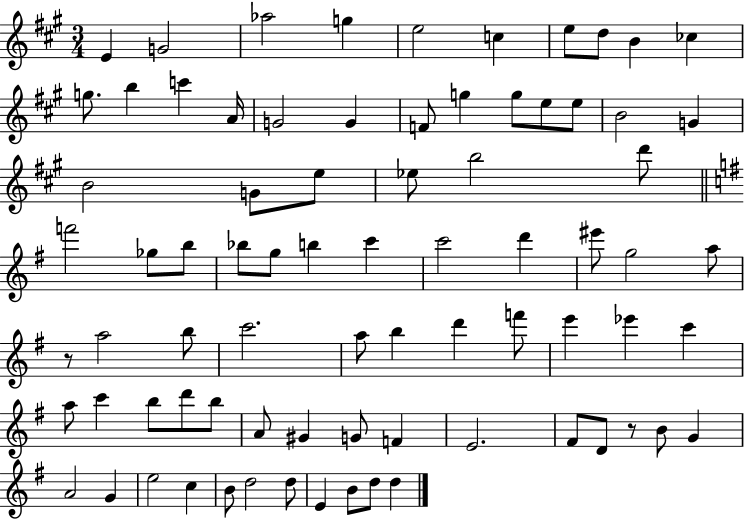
{
  \clef treble
  \numericTimeSignature
  \time 3/4
  \key a \major
  e'4 g'2 | aes''2 g''4 | e''2 c''4 | e''8 d''8 b'4 ces''4 | \break g''8. b''4 c'''4 a'16 | g'2 g'4 | f'8 g''4 g''8 e''8 e''8 | b'2 g'4 | \break b'2 g'8 e''8 | ees''8 b''2 d'''8 | \bar "||" \break \key g \major f'''2 ges''8 b''8 | bes''8 g''8 b''4 c'''4 | c'''2 d'''4 | eis'''8 g''2 a''8 | \break r8 a''2 b''8 | c'''2. | a''8 b''4 d'''4 f'''8 | e'''4 ees'''4 c'''4 | \break a''8 c'''4 b''8 d'''8 b''8 | a'8 gis'4 g'8 f'4 | e'2. | fis'8 d'8 r8 b'8 g'4 | \break a'2 g'4 | e''2 c''4 | b'8 d''2 d''8 | e'4 b'8 d''8 d''4 | \break \bar "|."
}